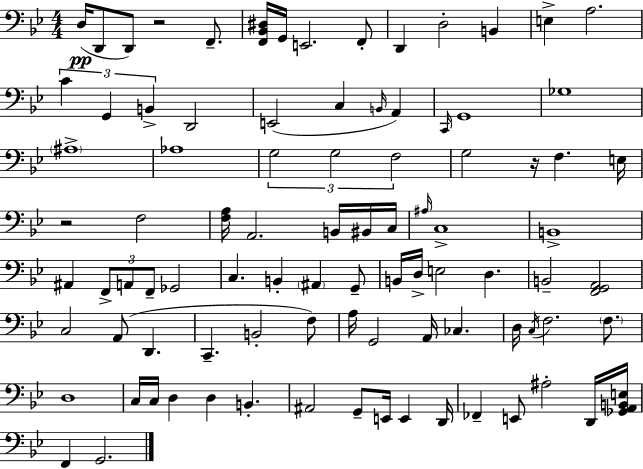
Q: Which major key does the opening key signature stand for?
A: Bb major